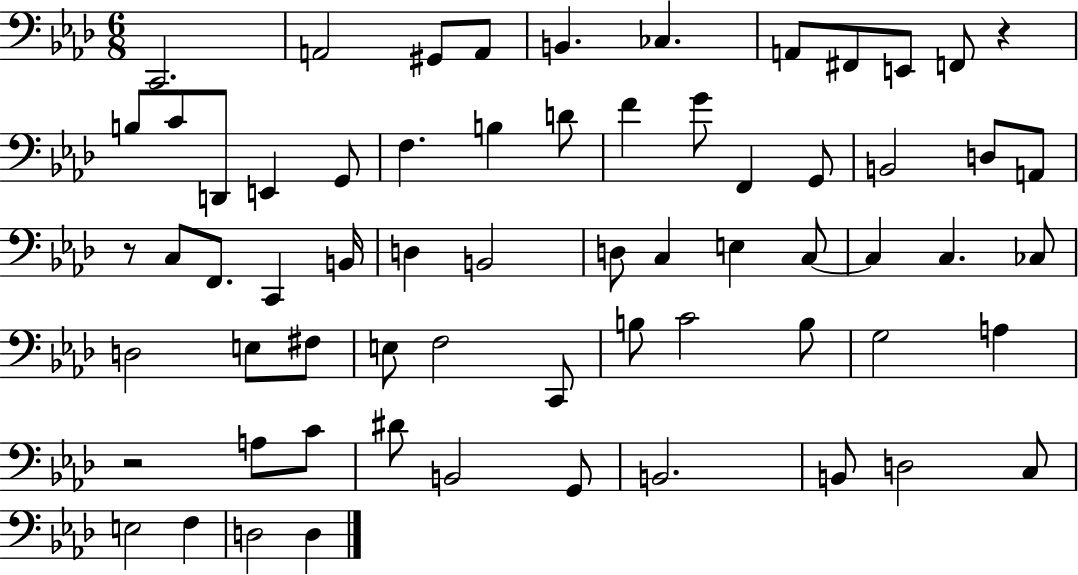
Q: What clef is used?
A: bass